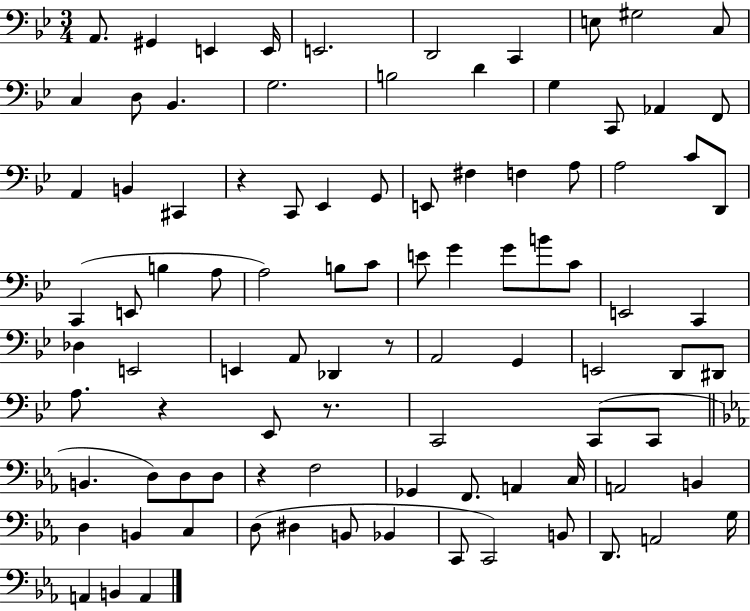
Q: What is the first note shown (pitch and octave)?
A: A2